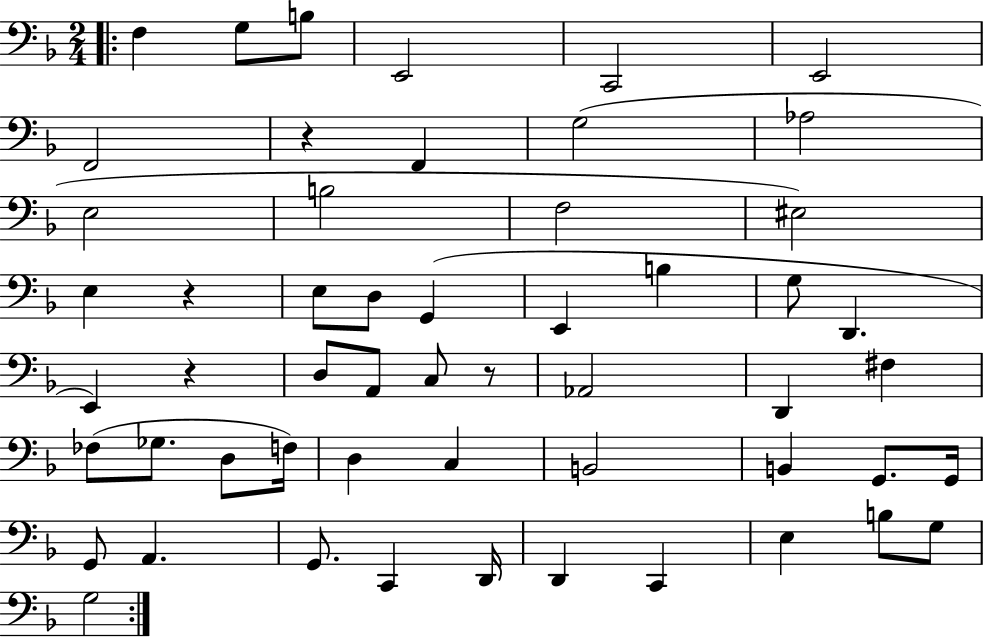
{
  \clef bass
  \numericTimeSignature
  \time 2/4
  \key f \major
  \repeat volta 2 { \bar ".|:" f4 g8 b8 | e,2 | c,2 | e,2 | \break f,2 | r4 f,4 | g2( | aes2 | \break e2 | b2 | f2 | eis2) | \break e4 r4 | e8 d8 g,4( | e,4 b4 | g8 d,4. | \break e,4) r4 | d8 a,8 c8 r8 | aes,2 | d,4 fis4 | \break fes8( ges8. d8 f16) | d4 c4 | b,2 | b,4 g,8. g,16 | \break g,8 a,4. | g,8. c,4 d,16 | d,4 c,4 | e4 b8 g8 | \break g2 | }
}